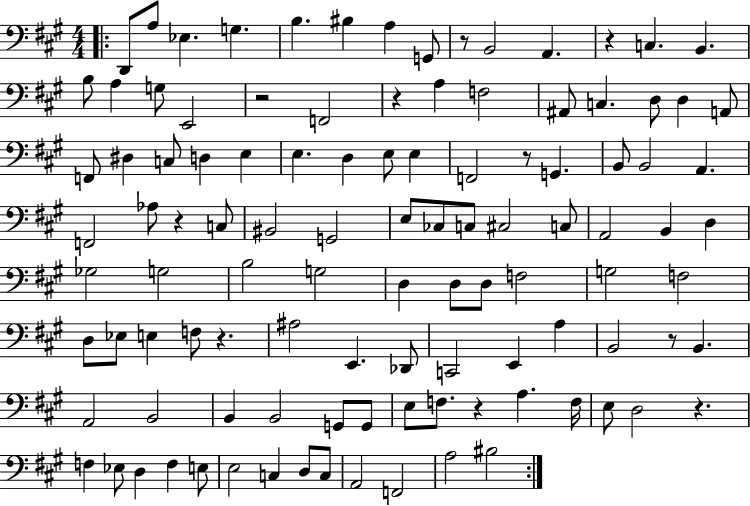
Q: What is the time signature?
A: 4/4